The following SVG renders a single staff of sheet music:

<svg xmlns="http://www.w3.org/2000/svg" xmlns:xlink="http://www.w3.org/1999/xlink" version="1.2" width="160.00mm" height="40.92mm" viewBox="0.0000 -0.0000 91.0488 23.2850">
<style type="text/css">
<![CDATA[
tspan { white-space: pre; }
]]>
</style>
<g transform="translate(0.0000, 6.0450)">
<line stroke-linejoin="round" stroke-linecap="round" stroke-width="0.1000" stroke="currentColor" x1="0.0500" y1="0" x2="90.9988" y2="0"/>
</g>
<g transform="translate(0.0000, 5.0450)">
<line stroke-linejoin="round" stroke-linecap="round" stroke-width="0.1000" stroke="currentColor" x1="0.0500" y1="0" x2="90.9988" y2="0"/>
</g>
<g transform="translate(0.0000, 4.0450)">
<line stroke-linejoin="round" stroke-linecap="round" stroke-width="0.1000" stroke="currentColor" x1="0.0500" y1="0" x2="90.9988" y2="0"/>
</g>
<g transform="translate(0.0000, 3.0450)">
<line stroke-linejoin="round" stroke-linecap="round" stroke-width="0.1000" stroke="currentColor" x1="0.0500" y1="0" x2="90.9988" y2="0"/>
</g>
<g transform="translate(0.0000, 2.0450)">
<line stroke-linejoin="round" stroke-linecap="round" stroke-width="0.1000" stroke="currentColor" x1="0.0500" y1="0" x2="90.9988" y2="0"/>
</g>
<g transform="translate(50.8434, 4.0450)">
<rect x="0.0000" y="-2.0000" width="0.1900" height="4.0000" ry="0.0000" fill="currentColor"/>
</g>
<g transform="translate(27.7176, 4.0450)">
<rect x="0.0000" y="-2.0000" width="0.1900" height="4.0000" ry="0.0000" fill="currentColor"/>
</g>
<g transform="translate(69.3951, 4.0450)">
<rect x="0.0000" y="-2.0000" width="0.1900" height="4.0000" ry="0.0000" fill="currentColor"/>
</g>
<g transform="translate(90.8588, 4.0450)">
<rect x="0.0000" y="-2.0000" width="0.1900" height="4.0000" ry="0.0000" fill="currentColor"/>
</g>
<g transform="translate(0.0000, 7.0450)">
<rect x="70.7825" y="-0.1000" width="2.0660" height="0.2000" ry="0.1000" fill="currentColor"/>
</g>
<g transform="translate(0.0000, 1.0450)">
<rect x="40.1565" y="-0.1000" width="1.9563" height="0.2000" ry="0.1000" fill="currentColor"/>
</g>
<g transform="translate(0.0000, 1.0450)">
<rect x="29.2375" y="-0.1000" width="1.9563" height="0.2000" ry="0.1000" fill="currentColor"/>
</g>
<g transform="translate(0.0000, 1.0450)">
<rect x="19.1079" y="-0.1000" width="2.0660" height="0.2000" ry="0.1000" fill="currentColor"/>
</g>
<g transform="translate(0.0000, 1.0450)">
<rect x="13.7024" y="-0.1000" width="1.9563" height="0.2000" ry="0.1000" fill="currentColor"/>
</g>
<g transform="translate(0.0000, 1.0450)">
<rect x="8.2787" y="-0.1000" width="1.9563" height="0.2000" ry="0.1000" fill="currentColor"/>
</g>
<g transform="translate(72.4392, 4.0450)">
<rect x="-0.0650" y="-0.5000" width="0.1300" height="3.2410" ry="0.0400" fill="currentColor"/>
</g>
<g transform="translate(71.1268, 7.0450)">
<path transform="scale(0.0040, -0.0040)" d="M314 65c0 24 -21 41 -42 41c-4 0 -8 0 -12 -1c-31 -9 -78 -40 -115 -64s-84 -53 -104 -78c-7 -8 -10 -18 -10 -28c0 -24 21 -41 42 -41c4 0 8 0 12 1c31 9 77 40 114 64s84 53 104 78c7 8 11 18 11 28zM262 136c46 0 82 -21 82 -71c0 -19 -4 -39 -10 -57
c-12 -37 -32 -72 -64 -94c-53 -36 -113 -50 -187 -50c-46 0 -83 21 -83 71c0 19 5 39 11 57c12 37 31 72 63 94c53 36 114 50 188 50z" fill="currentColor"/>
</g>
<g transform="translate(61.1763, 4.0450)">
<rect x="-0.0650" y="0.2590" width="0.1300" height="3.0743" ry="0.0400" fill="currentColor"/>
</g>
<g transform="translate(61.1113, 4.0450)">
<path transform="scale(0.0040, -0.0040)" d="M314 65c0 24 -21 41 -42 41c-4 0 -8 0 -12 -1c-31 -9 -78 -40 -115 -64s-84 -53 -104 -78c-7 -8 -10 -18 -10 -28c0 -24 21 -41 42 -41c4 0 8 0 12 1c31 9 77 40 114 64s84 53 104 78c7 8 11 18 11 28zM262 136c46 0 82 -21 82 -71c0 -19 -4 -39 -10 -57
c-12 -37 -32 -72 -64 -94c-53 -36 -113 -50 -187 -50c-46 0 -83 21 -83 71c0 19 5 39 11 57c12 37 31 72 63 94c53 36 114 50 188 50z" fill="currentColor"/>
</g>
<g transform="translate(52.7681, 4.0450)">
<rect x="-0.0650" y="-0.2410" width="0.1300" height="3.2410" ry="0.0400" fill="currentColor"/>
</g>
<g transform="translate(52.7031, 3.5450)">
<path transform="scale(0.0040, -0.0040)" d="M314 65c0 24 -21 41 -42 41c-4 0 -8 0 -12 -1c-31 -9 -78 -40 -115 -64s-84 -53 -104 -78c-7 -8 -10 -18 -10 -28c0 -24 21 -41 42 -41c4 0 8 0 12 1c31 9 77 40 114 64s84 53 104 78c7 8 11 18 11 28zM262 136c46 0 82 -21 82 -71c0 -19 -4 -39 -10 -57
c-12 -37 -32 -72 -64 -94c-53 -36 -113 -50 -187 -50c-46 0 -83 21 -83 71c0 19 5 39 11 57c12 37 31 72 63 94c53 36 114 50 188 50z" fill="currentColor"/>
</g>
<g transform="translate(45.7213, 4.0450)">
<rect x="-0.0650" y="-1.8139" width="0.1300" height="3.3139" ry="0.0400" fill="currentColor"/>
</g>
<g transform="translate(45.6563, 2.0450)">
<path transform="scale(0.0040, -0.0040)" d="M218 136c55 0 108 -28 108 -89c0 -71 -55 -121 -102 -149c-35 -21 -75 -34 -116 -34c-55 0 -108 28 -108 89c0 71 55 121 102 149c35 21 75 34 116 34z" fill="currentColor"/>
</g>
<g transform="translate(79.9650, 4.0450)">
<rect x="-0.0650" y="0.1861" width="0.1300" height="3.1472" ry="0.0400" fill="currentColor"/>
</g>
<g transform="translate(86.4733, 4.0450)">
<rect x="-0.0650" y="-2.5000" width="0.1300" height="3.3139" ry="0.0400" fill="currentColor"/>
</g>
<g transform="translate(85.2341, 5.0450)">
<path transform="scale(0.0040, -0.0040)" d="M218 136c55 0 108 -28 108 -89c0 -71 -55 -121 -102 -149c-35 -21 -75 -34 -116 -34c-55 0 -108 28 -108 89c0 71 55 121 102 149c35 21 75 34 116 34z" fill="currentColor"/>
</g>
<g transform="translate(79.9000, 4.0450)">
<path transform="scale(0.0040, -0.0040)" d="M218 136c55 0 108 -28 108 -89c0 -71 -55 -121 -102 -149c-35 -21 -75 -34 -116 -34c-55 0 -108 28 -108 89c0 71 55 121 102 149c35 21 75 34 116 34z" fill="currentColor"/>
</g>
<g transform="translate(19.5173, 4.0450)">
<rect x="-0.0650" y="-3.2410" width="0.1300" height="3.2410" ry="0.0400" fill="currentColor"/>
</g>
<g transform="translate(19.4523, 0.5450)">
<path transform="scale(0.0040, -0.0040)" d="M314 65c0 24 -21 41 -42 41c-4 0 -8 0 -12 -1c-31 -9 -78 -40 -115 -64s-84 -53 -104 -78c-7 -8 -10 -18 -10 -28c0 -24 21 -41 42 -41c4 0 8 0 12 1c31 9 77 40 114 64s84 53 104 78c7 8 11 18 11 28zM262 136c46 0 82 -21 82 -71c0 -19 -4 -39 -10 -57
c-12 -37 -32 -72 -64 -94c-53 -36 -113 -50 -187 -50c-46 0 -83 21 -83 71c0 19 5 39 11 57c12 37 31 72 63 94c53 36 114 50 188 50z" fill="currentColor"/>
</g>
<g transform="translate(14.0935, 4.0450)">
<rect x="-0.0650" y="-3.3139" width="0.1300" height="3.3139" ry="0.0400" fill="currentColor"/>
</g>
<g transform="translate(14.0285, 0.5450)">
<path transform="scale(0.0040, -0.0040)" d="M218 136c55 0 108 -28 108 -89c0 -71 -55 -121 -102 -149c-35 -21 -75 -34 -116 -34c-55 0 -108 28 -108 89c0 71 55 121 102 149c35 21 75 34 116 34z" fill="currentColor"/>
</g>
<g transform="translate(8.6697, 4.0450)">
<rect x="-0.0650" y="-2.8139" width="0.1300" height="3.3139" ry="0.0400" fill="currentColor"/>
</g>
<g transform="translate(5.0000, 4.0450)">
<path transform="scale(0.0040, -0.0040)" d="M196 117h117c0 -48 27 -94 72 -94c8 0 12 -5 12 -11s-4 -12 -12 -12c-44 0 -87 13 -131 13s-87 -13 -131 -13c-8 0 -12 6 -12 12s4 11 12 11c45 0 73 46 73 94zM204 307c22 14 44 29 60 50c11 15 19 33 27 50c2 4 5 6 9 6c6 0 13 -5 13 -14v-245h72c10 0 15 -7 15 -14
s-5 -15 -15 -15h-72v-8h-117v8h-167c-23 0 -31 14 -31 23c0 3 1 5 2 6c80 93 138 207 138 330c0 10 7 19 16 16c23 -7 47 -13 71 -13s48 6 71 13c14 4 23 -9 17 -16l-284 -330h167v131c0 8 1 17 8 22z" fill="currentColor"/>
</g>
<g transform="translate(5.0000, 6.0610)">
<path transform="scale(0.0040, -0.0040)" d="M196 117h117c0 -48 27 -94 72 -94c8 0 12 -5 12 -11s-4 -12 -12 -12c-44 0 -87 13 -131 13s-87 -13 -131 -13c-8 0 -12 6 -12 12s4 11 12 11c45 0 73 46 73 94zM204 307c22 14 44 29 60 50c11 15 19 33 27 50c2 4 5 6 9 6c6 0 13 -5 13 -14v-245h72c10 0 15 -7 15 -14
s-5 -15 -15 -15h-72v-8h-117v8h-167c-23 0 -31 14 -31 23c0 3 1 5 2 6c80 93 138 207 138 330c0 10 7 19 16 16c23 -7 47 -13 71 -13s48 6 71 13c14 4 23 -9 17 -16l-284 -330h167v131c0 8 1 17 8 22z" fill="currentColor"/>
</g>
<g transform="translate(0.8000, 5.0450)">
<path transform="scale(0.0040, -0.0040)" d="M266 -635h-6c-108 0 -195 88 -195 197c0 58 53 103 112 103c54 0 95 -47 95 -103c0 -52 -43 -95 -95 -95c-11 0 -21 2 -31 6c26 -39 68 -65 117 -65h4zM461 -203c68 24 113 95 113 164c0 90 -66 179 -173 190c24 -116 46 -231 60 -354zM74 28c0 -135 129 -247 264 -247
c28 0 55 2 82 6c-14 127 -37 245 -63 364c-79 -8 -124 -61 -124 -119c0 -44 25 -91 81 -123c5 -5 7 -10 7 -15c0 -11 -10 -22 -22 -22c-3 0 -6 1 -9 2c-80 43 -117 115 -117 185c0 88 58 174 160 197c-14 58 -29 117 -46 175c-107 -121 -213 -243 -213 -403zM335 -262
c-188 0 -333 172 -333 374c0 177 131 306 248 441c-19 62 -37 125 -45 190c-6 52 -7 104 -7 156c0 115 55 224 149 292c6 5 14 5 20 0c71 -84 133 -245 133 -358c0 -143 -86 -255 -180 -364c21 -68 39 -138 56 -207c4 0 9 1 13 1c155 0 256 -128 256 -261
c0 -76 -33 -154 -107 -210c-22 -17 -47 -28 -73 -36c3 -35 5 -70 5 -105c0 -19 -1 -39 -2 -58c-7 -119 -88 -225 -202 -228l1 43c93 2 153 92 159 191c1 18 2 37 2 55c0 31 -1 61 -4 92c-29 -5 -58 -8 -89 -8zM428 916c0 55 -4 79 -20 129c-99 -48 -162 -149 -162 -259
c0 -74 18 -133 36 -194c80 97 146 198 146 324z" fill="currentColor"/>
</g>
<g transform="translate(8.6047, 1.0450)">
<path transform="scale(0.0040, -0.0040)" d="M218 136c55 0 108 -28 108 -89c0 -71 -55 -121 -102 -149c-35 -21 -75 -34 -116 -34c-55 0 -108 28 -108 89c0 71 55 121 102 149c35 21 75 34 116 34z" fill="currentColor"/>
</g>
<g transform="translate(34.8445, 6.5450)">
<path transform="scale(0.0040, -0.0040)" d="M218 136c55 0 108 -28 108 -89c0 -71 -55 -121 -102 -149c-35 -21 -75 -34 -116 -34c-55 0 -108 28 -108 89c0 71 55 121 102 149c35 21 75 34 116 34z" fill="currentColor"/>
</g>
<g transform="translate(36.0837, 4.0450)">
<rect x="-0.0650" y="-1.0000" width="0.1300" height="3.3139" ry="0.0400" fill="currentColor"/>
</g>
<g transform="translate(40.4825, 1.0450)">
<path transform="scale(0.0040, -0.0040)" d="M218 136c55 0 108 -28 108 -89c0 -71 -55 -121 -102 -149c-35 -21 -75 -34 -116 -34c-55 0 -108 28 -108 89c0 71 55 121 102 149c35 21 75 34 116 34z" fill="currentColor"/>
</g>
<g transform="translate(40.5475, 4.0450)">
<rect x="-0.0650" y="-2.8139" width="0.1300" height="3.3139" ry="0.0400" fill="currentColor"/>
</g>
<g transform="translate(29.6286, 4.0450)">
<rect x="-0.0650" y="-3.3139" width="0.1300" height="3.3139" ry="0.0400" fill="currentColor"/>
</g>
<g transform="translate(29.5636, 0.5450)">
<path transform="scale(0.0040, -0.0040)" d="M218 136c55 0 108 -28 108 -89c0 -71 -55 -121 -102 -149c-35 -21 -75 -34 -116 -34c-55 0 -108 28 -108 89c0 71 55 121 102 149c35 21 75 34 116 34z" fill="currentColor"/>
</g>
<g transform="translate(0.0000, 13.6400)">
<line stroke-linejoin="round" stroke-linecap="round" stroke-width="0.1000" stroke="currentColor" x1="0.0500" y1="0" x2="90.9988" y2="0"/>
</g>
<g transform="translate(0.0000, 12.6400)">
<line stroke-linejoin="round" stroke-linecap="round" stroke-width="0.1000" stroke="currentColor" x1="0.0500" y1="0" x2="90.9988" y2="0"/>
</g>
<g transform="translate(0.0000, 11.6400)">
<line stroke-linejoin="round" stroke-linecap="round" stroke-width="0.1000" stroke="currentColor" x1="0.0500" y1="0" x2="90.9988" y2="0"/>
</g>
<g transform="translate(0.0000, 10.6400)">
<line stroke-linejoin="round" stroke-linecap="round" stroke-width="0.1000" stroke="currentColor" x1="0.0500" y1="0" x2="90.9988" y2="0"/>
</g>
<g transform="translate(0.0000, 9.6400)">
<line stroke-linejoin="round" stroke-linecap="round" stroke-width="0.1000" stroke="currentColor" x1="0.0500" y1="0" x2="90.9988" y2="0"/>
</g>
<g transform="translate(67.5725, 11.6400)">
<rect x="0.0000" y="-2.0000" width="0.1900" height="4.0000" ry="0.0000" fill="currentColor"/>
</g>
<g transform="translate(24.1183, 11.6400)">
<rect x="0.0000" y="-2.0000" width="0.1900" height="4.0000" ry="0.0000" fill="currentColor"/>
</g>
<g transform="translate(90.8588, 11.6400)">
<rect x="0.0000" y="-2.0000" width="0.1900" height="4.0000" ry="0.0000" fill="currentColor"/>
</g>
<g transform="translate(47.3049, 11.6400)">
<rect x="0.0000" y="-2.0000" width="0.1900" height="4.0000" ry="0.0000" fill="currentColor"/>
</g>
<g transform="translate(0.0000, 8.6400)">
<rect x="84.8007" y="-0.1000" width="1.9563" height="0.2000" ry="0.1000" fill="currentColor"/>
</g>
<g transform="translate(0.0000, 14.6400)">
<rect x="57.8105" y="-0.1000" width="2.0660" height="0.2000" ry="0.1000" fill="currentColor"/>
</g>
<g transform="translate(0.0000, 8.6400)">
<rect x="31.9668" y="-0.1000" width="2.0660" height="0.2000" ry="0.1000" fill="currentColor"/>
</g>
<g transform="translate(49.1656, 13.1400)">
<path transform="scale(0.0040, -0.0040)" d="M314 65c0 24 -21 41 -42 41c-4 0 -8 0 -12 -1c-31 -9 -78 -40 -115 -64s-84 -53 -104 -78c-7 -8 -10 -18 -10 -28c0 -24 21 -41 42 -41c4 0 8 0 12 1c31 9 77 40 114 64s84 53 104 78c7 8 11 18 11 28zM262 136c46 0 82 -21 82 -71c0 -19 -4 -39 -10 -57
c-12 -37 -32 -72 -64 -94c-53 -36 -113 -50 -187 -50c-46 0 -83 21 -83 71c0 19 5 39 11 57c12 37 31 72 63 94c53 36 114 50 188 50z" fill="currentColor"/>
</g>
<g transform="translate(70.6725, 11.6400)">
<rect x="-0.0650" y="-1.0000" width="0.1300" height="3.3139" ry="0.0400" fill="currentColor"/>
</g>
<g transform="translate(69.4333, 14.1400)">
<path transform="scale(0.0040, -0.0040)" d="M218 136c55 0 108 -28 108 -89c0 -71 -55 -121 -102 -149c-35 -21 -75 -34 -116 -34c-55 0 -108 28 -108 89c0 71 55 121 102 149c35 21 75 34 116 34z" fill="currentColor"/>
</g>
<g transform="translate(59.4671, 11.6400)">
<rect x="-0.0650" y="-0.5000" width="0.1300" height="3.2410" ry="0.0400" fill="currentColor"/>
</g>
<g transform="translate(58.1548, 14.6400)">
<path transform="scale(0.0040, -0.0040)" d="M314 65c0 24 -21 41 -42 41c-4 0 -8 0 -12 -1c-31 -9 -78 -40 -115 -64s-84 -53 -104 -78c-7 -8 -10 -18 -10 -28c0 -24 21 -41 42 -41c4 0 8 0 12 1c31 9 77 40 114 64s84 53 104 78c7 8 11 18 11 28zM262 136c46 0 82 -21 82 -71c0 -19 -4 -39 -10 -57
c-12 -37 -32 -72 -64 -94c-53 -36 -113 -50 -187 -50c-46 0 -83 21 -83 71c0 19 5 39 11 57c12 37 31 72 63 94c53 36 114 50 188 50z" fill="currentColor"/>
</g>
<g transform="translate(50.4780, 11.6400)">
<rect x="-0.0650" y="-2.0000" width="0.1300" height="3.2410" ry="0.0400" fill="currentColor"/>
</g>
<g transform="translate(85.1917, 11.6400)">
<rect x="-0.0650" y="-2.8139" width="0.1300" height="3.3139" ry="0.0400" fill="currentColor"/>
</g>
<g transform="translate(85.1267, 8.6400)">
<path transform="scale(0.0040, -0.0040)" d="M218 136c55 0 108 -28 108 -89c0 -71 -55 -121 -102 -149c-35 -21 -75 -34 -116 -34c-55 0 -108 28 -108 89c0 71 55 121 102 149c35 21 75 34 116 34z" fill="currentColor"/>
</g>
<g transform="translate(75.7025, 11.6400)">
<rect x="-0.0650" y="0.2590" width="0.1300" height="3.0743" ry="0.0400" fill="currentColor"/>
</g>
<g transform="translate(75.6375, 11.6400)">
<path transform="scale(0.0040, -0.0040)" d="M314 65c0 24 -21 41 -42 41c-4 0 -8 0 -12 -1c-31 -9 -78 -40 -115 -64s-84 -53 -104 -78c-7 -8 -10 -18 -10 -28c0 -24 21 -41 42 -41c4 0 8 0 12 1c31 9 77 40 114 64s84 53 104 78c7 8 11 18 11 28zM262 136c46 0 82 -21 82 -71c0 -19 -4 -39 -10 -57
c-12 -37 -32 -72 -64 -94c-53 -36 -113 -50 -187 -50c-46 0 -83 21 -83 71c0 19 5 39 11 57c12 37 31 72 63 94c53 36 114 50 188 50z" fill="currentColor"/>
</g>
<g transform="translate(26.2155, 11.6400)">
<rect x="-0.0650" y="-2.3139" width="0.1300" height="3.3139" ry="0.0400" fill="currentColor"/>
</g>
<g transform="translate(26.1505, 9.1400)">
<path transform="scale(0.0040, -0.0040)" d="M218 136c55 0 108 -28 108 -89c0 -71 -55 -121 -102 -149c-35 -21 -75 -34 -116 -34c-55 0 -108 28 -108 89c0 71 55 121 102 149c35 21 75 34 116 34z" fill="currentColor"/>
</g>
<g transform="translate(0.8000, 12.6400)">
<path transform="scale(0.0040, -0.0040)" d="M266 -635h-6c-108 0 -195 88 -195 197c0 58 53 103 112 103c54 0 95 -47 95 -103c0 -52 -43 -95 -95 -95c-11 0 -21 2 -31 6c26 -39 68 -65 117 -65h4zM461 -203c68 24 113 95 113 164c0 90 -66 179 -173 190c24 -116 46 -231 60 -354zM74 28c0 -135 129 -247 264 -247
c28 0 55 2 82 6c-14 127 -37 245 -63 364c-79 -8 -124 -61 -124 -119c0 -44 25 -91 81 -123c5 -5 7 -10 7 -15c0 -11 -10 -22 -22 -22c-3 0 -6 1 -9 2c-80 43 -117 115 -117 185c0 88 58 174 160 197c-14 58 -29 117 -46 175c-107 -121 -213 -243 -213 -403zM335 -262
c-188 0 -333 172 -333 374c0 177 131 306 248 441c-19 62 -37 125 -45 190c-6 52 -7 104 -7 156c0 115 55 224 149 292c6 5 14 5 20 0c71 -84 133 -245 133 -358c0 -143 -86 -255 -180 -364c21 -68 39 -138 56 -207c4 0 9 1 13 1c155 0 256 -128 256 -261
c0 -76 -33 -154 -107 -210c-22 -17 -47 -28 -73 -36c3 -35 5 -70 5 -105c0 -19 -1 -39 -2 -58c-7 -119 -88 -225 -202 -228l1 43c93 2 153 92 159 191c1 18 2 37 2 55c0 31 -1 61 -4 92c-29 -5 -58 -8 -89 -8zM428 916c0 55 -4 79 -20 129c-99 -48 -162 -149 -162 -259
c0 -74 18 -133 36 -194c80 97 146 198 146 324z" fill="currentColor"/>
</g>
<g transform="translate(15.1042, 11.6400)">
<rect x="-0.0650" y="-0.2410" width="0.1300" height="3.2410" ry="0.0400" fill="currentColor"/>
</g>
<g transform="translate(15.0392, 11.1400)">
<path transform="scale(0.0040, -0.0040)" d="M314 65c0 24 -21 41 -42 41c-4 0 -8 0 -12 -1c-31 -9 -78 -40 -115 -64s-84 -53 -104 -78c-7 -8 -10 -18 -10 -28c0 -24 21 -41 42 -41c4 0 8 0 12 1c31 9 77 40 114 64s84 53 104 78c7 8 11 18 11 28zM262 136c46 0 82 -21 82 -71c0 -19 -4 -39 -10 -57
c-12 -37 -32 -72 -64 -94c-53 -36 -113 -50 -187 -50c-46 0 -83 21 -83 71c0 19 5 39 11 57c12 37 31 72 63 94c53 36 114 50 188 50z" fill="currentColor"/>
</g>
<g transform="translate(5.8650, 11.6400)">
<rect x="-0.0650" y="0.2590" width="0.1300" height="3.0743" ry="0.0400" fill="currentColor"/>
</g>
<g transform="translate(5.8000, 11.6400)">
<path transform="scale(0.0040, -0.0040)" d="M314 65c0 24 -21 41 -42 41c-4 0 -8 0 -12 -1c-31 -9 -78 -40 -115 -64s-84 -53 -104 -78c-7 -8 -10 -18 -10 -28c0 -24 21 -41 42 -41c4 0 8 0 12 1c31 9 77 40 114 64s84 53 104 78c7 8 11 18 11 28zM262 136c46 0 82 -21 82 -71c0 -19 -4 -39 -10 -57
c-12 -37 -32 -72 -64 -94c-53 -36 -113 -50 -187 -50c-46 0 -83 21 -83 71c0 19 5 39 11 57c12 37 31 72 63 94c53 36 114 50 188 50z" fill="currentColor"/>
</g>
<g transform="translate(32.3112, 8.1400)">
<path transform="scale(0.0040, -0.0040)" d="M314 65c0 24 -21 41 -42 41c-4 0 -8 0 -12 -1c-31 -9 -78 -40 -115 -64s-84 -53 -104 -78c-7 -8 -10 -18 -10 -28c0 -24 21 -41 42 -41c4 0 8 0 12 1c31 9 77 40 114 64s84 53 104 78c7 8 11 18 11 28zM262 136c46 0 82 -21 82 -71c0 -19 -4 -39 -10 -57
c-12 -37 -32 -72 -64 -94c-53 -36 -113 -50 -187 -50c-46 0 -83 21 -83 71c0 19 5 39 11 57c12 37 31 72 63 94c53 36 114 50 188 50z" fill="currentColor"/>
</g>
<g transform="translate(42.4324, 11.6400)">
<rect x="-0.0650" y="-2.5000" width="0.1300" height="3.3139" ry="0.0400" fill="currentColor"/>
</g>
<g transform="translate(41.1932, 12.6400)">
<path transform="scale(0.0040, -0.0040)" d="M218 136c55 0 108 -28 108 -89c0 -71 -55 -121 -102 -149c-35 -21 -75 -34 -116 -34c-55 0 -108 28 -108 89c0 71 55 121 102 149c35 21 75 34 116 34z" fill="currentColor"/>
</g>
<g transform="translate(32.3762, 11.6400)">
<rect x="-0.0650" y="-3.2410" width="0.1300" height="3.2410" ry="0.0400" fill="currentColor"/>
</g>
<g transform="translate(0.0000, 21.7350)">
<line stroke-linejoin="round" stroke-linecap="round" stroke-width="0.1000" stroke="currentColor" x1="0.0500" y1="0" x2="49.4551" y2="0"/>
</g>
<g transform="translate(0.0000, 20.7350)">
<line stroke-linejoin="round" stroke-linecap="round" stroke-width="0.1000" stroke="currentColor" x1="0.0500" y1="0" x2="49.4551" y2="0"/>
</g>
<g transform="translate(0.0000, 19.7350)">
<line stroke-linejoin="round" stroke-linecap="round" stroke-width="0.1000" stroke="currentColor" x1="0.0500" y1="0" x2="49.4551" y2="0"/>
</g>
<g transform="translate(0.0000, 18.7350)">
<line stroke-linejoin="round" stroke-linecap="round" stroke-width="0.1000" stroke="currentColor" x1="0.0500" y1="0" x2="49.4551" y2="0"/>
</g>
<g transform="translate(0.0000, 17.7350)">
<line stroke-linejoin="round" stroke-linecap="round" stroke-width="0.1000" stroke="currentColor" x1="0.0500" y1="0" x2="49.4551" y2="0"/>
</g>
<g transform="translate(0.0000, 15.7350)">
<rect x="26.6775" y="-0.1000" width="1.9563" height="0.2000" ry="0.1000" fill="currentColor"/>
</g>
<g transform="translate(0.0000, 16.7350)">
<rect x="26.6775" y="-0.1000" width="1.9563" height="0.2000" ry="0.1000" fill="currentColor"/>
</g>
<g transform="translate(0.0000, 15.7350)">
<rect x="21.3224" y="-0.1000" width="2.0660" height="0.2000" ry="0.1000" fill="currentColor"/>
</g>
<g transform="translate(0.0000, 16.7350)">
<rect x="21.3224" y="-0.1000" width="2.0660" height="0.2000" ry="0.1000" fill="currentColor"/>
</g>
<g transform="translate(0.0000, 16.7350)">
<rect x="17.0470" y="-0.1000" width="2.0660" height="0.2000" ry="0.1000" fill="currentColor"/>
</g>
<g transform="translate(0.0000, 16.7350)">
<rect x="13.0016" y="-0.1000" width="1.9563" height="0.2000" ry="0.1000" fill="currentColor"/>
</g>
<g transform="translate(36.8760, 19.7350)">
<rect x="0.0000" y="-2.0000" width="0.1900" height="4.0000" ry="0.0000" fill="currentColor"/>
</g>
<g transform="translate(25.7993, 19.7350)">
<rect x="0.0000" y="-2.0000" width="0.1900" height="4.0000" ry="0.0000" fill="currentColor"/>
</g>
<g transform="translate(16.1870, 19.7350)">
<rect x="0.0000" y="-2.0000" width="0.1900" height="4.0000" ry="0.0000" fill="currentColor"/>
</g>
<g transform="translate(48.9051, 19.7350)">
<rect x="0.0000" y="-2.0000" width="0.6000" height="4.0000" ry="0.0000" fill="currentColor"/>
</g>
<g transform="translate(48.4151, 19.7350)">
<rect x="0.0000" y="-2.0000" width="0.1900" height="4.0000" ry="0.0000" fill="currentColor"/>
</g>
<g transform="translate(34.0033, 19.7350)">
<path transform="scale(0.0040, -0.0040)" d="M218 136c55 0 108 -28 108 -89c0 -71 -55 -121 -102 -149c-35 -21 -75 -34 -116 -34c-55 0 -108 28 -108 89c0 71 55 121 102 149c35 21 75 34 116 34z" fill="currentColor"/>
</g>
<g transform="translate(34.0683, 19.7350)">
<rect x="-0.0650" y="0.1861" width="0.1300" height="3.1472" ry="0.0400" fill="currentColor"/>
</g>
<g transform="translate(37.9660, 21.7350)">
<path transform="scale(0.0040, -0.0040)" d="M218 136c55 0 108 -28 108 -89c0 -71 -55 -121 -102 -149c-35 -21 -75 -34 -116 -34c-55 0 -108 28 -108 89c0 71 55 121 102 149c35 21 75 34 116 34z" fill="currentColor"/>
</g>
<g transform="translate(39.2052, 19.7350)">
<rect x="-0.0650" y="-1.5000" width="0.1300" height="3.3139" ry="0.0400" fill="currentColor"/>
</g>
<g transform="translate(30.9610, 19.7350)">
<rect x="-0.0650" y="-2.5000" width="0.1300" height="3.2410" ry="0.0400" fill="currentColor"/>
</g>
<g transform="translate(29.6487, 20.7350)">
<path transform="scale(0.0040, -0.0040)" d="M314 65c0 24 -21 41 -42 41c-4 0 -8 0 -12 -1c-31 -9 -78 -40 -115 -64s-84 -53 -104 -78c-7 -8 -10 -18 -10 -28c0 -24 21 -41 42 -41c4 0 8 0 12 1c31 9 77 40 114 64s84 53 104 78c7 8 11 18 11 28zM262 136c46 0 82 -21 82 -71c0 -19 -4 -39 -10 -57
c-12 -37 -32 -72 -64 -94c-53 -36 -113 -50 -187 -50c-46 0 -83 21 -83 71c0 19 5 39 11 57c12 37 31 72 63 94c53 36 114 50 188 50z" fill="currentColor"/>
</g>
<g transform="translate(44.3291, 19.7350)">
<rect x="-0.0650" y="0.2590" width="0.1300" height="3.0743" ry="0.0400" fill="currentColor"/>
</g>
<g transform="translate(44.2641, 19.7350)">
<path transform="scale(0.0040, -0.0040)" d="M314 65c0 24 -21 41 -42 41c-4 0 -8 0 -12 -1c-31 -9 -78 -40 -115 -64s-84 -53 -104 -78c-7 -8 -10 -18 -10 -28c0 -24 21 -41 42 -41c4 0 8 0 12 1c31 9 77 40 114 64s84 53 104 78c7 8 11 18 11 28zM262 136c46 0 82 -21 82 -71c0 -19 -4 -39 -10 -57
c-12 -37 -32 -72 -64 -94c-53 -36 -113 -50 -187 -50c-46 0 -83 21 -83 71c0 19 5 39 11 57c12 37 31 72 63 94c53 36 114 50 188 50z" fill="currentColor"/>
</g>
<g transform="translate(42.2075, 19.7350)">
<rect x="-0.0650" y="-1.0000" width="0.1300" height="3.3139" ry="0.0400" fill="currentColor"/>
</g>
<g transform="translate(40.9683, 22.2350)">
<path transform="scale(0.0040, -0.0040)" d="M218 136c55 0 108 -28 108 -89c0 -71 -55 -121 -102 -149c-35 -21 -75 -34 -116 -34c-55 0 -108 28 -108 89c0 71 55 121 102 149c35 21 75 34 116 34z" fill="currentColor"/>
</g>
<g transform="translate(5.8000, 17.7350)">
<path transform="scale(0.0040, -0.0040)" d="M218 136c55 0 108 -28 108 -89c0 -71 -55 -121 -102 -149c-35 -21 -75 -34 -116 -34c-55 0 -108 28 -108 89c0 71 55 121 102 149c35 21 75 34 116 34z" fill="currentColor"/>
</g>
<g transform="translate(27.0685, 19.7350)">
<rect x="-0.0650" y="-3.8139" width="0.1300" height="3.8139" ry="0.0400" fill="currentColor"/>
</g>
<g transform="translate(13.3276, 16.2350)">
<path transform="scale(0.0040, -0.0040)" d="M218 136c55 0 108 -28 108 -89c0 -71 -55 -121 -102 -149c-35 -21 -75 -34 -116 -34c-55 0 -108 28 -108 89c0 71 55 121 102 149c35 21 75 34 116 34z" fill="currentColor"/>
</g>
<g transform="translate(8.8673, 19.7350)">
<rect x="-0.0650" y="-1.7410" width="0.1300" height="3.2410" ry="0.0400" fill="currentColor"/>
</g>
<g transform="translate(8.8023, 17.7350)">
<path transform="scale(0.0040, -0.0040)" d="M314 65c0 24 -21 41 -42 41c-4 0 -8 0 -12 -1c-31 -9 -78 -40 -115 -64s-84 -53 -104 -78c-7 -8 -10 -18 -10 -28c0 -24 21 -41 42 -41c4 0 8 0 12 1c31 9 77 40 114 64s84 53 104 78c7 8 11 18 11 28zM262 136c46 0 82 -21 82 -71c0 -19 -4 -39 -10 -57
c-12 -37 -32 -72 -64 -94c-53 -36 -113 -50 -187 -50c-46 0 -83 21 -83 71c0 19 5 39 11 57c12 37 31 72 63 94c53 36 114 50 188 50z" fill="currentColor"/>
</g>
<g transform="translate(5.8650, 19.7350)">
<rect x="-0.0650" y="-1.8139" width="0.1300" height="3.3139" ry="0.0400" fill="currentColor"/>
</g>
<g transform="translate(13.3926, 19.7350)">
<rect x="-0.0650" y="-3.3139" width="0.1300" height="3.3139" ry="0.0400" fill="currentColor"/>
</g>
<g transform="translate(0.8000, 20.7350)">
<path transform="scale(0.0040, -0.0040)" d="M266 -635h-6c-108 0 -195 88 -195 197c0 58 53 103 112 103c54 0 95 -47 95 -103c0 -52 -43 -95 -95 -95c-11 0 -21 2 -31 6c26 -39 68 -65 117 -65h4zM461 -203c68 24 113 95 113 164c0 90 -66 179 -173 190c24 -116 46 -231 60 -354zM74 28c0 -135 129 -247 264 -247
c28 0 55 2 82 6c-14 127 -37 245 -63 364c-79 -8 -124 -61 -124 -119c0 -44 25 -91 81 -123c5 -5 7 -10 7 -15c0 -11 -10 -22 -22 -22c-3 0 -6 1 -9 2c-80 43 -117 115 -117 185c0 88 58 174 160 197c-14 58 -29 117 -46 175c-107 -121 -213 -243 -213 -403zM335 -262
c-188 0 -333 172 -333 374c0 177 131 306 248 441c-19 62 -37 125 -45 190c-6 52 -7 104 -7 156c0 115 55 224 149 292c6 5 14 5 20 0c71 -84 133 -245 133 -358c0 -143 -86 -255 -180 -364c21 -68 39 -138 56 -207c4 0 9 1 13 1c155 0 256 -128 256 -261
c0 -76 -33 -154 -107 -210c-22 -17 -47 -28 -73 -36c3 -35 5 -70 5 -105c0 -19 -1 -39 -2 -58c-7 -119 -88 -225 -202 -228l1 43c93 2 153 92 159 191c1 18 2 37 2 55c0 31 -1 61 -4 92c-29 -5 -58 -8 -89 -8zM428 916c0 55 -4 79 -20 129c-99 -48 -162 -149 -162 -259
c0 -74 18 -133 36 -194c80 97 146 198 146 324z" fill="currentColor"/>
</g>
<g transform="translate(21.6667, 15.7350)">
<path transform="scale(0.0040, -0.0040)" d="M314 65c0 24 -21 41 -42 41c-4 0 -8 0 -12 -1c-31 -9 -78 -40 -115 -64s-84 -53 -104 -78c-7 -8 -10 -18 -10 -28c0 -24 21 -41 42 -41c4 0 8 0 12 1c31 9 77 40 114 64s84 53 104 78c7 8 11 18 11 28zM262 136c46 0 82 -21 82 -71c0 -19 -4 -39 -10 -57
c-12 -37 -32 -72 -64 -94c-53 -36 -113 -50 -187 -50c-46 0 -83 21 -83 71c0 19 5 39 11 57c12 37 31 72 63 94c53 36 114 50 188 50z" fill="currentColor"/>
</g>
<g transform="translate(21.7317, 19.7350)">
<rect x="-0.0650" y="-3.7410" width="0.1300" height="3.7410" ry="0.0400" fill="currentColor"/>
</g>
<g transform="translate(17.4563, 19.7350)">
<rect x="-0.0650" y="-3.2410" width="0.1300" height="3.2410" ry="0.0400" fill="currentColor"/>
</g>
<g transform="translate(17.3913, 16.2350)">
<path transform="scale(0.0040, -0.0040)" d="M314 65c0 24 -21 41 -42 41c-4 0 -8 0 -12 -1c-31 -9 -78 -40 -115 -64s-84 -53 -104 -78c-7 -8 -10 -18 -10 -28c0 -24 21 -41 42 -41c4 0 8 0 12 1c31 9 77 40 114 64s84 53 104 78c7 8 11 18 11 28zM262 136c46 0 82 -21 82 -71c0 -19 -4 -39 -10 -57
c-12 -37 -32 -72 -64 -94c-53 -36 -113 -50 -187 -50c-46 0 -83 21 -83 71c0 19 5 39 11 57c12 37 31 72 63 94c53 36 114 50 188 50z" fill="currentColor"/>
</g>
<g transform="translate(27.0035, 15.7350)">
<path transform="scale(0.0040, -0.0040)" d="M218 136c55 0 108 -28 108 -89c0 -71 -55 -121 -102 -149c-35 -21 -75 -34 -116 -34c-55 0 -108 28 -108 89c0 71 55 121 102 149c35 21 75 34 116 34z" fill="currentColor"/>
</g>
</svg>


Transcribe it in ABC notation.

X:1
T:
M:4/4
L:1/8
K:C
a2 b2 b4 | b2 D2 a2 f2 | c4 B4 | C4 B2 G2 |
B4 c4 | g2 b4 G2 | F4 C4 | D2 B4 a2 |
f2 f4 b2 | b4 c'4 | c'2 G4 B2 | E2 D2 B4 |]